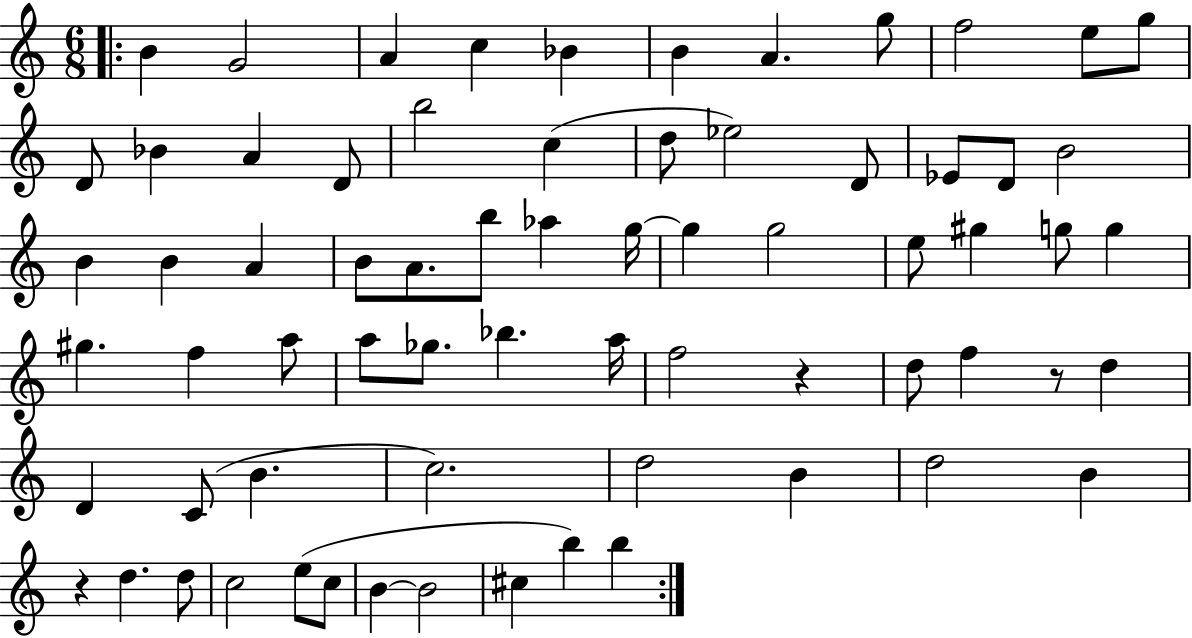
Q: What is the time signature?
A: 6/8